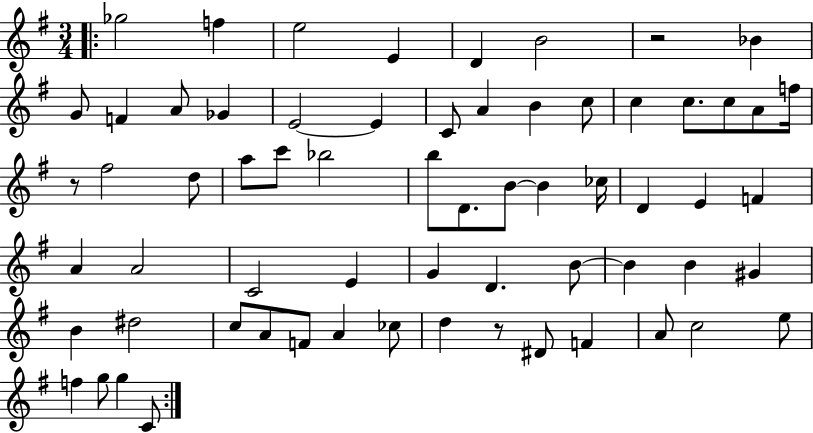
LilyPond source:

{
  \clef treble
  \numericTimeSignature
  \time 3/4
  \key g \major
  \repeat volta 2 { \bar ".|:" ges''2 f''4 | e''2 e'4 | d'4 b'2 | r2 bes'4 | \break g'8 f'4 a'8 ges'4 | e'2~ e'4 | c'8 a'4 b'4 c''8 | c''4 c''8. c''8 a'8 f''16 | \break r8 fis''2 d''8 | a''8 c'''8 bes''2 | b''8 d'8. b'8~ b'4 ces''16 | d'4 e'4 f'4 | \break a'4 a'2 | c'2 e'4 | g'4 d'4. b'8~ | b'4 b'4 gis'4 | \break b'4 dis''2 | c''8 a'8 f'8 a'4 ces''8 | d''4 r8 dis'8 f'4 | a'8 c''2 e''8 | \break f''4 g''8 g''4 c'8 | }
}